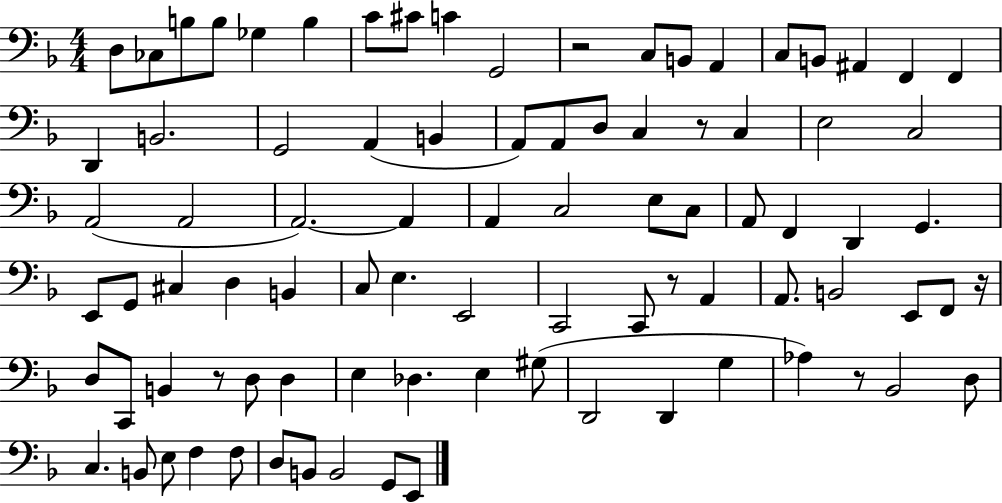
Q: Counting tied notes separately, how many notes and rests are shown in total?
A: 88